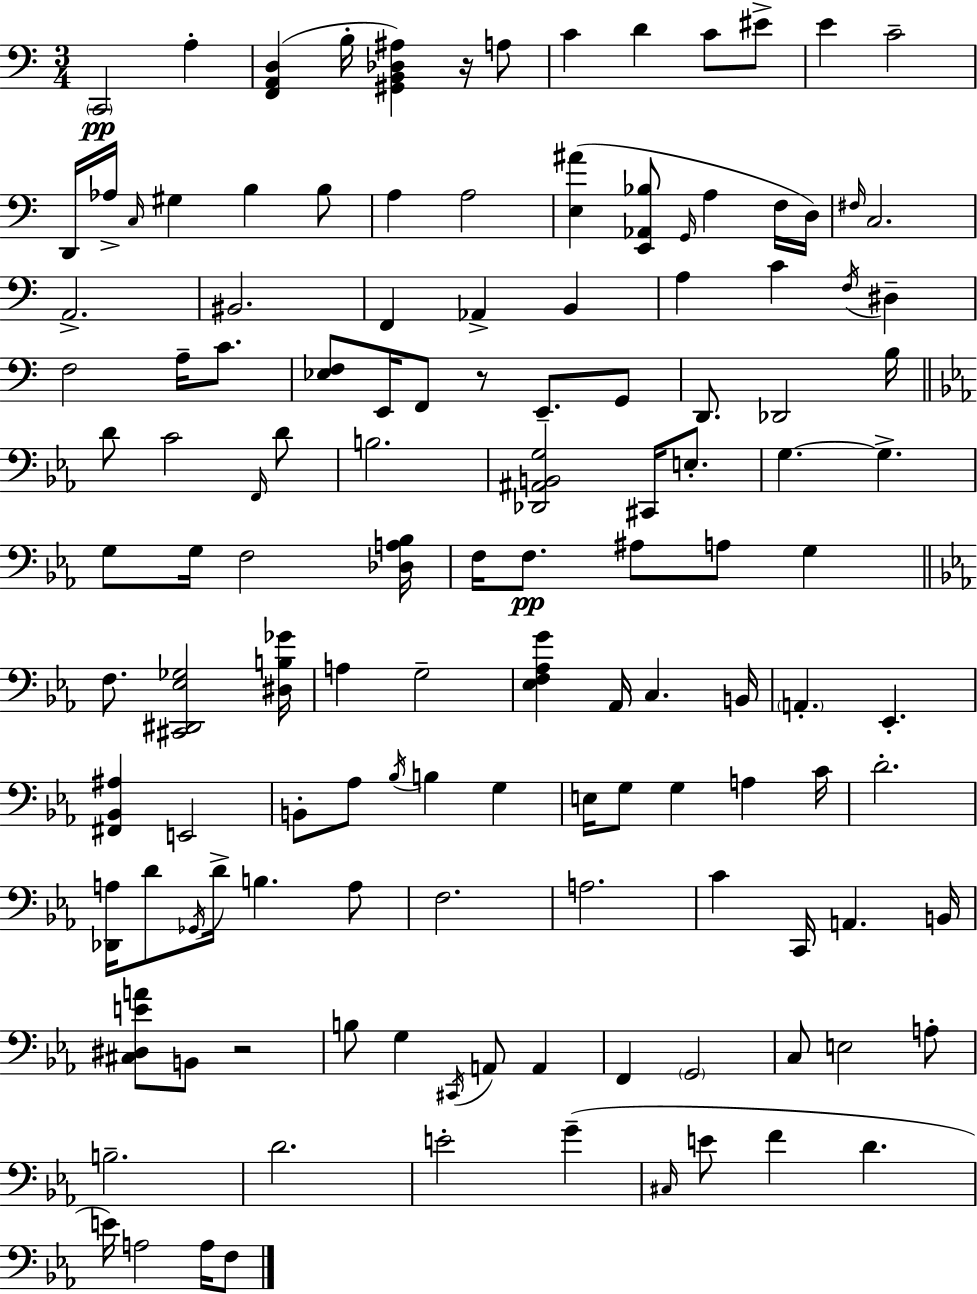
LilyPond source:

{
  \clef bass
  \numericTimeSignature
  \time 3/4
  \key a \minor
  \parenthesize c,2\pp a4-. | <f, a, d>4( b16-. <gis, b, des ais>4) r16 a8 | c'4 d'4 c'8 eis'8-> | e'4 c'2-- | \break d,16 aes16-> \grace { c16 } gis4 b4 b8 | a4 a2 | <e ais'>4( <e, aes, bes>8 \grace { g,16 } a4 f16 d16) | \grace { fis16 } c2. | \break a,2.-> | bis,2. | f,4 aes,4-> b,4 | a4 c'4 \acciaccatura { f16 } dis4-- | \break f2 a16-- c'8. | <ees f>8 e,16 f,8 r8 e,8.-- g,8 | d,8. des,2 b16 | \bar "||" \break \key ees \major d'8 c'2 \grace { f,16 } d'8 | b2. | <des, ais, b, g>2 cis,16 e8.-. | g4.~ g4.-> | \break g8 g16 f2 <des a bes>16 | f16 f8.\pp ais8 a8 g4 | \bar "||" \break \key ees \major f8. <cis, dis, ees ges>2 <dis b ges'>16 | a4 g2-- | <ees f aes g'>4 aes,16 c4. b,16 | \parenthesize a,4.-. ees,4.-. | \break <fis, bes, ais>4 e,2 | b,8-. aes8 \acciaccatura { bes16 } b4 g4 | e16 g8 g4 a4 c'16 | d'2.-. | \break <des, a>16 d'8 \acciaccatura { ges,16 } d'16-> b4. a8 | f2. | a2. | c'4 c,16 a,4. b,16 | \break <cis dis e' a'>8 b,8 r2 | b8 g4 \acciaccatura { cis,16 } a,8 a,4 | f,4 \parenthesize g,2 | c8 e2 a8-. | \break b2.-- | d'2. | e'2-. g'4--( | \grace { cis16 } e'8 f'4 d'4. | \break e'16) a2 a16 f8 | \bar "|."
}